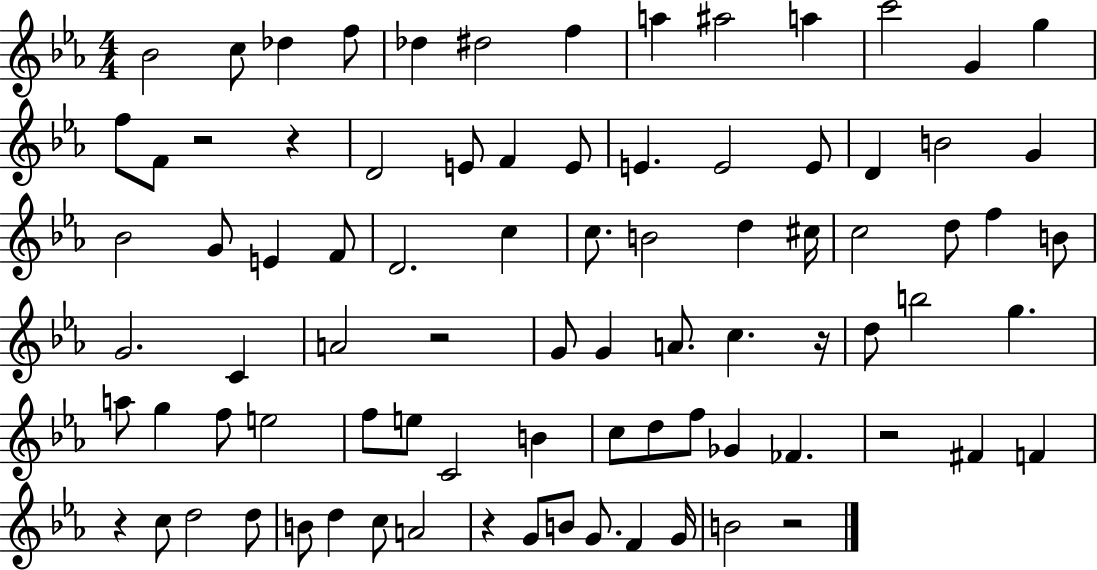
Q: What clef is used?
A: treble